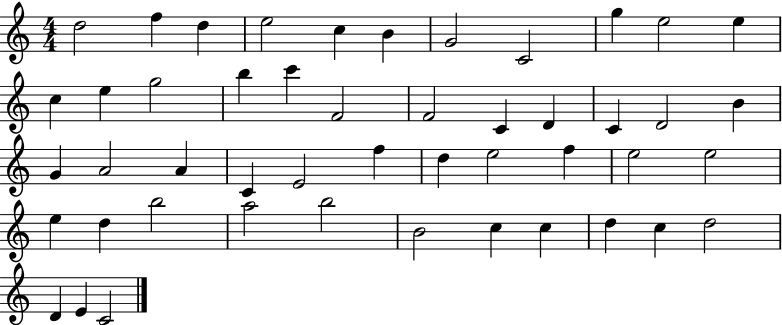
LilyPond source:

{
  \clef treble
  \numericTimeSignature
  \time 4/4
  \key c \major
  d''2 f''4 d''4 | e''2 c''4 b'4 | g'2 c'2 | g''4 e''2 e''4 | \break c''4 e''4 g''2 | b''4 c'''4 f'2 | f'2 c'4 d'4 | c'4 d'2 b'4 | \break g'4 a'2 a'4 | c'4 e'2 f''4 | d''4 e''2 f''4 | e''2 e''2 | \break e''4 d''4 b''2 | a''2 b''2 | b'2 c''4 c''4 | d''4 c''4 d''2 | \break d'4 e'4 c'2 | \bar "|."
}